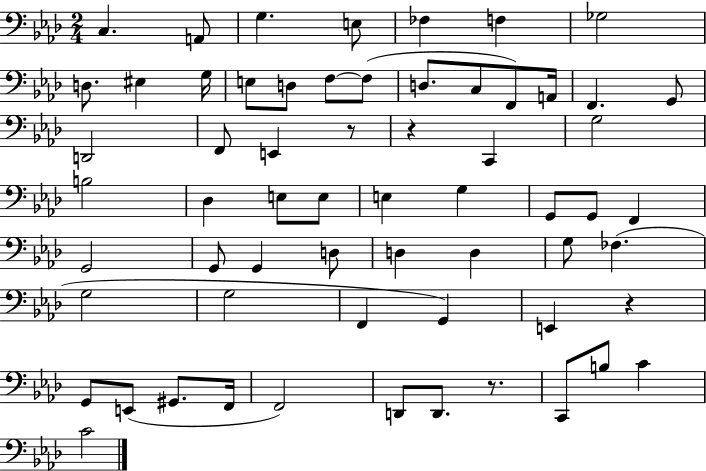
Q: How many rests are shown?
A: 4